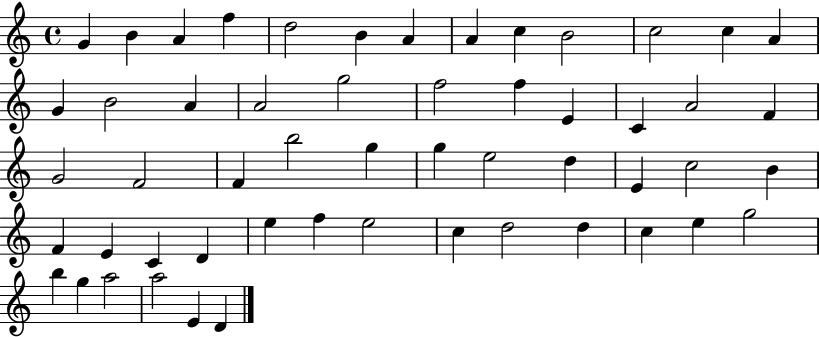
{
  \clef treble
  \time 4/4
  \defaultTimeSignature
  \key c \major
  g'4 b'4 a'4 f''4 | d''2 b'4 a'4 | a'4 c''4 b'2 | c''2 c''4 a'4 | \break g'4 b'2 a'4 | a'2 g''2 | f''2 f''4 e'4 | c'4 a'2 f'4 | \break g'2 f'2 | f'4 b''2 g''4 | g''4 e''2 d''4 | e'4 c''2 b'4 | \break f'4 e'4 c'4 d'4 | e''4 f''4 e''2 | c''4 d''2 d''4 | c''4 e''4 g''2 | \break b''4 g''4 a''2 | a''2 e'4 d'4 | \bar "|."
}